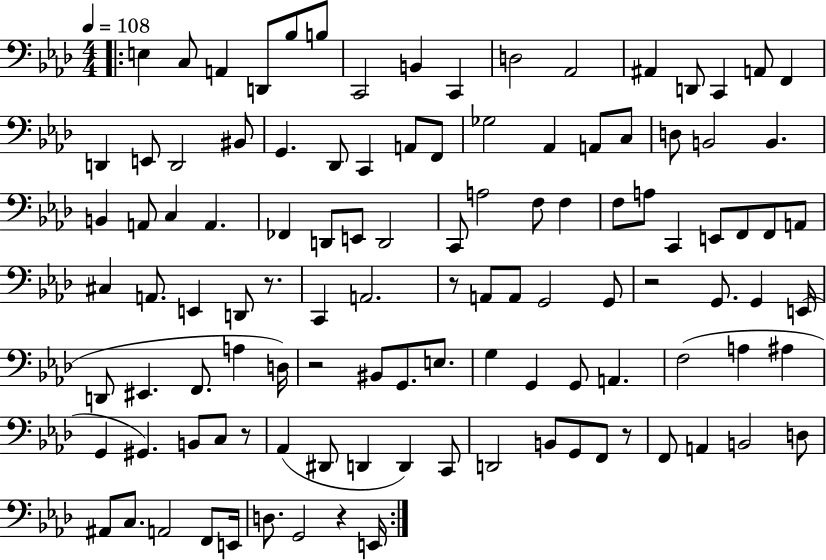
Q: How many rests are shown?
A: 7